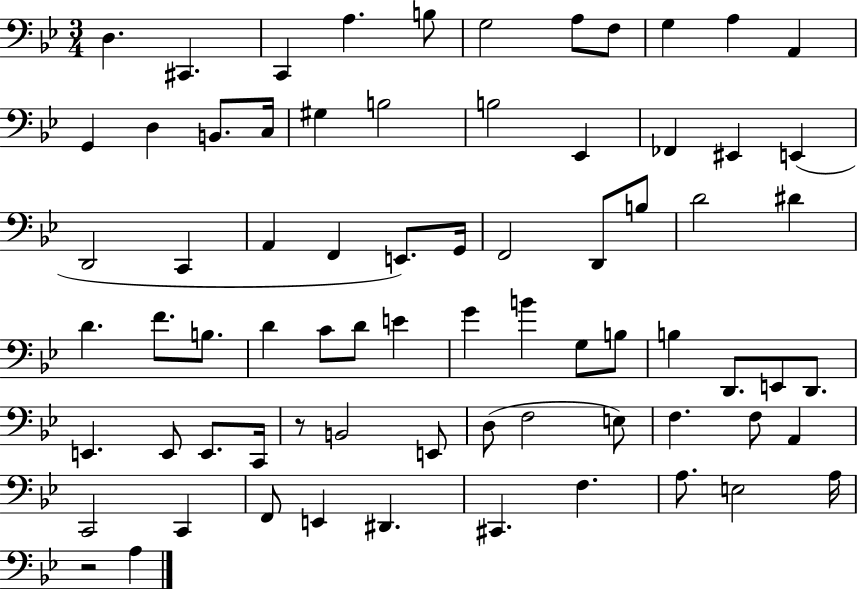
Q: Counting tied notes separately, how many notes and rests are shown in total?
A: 73